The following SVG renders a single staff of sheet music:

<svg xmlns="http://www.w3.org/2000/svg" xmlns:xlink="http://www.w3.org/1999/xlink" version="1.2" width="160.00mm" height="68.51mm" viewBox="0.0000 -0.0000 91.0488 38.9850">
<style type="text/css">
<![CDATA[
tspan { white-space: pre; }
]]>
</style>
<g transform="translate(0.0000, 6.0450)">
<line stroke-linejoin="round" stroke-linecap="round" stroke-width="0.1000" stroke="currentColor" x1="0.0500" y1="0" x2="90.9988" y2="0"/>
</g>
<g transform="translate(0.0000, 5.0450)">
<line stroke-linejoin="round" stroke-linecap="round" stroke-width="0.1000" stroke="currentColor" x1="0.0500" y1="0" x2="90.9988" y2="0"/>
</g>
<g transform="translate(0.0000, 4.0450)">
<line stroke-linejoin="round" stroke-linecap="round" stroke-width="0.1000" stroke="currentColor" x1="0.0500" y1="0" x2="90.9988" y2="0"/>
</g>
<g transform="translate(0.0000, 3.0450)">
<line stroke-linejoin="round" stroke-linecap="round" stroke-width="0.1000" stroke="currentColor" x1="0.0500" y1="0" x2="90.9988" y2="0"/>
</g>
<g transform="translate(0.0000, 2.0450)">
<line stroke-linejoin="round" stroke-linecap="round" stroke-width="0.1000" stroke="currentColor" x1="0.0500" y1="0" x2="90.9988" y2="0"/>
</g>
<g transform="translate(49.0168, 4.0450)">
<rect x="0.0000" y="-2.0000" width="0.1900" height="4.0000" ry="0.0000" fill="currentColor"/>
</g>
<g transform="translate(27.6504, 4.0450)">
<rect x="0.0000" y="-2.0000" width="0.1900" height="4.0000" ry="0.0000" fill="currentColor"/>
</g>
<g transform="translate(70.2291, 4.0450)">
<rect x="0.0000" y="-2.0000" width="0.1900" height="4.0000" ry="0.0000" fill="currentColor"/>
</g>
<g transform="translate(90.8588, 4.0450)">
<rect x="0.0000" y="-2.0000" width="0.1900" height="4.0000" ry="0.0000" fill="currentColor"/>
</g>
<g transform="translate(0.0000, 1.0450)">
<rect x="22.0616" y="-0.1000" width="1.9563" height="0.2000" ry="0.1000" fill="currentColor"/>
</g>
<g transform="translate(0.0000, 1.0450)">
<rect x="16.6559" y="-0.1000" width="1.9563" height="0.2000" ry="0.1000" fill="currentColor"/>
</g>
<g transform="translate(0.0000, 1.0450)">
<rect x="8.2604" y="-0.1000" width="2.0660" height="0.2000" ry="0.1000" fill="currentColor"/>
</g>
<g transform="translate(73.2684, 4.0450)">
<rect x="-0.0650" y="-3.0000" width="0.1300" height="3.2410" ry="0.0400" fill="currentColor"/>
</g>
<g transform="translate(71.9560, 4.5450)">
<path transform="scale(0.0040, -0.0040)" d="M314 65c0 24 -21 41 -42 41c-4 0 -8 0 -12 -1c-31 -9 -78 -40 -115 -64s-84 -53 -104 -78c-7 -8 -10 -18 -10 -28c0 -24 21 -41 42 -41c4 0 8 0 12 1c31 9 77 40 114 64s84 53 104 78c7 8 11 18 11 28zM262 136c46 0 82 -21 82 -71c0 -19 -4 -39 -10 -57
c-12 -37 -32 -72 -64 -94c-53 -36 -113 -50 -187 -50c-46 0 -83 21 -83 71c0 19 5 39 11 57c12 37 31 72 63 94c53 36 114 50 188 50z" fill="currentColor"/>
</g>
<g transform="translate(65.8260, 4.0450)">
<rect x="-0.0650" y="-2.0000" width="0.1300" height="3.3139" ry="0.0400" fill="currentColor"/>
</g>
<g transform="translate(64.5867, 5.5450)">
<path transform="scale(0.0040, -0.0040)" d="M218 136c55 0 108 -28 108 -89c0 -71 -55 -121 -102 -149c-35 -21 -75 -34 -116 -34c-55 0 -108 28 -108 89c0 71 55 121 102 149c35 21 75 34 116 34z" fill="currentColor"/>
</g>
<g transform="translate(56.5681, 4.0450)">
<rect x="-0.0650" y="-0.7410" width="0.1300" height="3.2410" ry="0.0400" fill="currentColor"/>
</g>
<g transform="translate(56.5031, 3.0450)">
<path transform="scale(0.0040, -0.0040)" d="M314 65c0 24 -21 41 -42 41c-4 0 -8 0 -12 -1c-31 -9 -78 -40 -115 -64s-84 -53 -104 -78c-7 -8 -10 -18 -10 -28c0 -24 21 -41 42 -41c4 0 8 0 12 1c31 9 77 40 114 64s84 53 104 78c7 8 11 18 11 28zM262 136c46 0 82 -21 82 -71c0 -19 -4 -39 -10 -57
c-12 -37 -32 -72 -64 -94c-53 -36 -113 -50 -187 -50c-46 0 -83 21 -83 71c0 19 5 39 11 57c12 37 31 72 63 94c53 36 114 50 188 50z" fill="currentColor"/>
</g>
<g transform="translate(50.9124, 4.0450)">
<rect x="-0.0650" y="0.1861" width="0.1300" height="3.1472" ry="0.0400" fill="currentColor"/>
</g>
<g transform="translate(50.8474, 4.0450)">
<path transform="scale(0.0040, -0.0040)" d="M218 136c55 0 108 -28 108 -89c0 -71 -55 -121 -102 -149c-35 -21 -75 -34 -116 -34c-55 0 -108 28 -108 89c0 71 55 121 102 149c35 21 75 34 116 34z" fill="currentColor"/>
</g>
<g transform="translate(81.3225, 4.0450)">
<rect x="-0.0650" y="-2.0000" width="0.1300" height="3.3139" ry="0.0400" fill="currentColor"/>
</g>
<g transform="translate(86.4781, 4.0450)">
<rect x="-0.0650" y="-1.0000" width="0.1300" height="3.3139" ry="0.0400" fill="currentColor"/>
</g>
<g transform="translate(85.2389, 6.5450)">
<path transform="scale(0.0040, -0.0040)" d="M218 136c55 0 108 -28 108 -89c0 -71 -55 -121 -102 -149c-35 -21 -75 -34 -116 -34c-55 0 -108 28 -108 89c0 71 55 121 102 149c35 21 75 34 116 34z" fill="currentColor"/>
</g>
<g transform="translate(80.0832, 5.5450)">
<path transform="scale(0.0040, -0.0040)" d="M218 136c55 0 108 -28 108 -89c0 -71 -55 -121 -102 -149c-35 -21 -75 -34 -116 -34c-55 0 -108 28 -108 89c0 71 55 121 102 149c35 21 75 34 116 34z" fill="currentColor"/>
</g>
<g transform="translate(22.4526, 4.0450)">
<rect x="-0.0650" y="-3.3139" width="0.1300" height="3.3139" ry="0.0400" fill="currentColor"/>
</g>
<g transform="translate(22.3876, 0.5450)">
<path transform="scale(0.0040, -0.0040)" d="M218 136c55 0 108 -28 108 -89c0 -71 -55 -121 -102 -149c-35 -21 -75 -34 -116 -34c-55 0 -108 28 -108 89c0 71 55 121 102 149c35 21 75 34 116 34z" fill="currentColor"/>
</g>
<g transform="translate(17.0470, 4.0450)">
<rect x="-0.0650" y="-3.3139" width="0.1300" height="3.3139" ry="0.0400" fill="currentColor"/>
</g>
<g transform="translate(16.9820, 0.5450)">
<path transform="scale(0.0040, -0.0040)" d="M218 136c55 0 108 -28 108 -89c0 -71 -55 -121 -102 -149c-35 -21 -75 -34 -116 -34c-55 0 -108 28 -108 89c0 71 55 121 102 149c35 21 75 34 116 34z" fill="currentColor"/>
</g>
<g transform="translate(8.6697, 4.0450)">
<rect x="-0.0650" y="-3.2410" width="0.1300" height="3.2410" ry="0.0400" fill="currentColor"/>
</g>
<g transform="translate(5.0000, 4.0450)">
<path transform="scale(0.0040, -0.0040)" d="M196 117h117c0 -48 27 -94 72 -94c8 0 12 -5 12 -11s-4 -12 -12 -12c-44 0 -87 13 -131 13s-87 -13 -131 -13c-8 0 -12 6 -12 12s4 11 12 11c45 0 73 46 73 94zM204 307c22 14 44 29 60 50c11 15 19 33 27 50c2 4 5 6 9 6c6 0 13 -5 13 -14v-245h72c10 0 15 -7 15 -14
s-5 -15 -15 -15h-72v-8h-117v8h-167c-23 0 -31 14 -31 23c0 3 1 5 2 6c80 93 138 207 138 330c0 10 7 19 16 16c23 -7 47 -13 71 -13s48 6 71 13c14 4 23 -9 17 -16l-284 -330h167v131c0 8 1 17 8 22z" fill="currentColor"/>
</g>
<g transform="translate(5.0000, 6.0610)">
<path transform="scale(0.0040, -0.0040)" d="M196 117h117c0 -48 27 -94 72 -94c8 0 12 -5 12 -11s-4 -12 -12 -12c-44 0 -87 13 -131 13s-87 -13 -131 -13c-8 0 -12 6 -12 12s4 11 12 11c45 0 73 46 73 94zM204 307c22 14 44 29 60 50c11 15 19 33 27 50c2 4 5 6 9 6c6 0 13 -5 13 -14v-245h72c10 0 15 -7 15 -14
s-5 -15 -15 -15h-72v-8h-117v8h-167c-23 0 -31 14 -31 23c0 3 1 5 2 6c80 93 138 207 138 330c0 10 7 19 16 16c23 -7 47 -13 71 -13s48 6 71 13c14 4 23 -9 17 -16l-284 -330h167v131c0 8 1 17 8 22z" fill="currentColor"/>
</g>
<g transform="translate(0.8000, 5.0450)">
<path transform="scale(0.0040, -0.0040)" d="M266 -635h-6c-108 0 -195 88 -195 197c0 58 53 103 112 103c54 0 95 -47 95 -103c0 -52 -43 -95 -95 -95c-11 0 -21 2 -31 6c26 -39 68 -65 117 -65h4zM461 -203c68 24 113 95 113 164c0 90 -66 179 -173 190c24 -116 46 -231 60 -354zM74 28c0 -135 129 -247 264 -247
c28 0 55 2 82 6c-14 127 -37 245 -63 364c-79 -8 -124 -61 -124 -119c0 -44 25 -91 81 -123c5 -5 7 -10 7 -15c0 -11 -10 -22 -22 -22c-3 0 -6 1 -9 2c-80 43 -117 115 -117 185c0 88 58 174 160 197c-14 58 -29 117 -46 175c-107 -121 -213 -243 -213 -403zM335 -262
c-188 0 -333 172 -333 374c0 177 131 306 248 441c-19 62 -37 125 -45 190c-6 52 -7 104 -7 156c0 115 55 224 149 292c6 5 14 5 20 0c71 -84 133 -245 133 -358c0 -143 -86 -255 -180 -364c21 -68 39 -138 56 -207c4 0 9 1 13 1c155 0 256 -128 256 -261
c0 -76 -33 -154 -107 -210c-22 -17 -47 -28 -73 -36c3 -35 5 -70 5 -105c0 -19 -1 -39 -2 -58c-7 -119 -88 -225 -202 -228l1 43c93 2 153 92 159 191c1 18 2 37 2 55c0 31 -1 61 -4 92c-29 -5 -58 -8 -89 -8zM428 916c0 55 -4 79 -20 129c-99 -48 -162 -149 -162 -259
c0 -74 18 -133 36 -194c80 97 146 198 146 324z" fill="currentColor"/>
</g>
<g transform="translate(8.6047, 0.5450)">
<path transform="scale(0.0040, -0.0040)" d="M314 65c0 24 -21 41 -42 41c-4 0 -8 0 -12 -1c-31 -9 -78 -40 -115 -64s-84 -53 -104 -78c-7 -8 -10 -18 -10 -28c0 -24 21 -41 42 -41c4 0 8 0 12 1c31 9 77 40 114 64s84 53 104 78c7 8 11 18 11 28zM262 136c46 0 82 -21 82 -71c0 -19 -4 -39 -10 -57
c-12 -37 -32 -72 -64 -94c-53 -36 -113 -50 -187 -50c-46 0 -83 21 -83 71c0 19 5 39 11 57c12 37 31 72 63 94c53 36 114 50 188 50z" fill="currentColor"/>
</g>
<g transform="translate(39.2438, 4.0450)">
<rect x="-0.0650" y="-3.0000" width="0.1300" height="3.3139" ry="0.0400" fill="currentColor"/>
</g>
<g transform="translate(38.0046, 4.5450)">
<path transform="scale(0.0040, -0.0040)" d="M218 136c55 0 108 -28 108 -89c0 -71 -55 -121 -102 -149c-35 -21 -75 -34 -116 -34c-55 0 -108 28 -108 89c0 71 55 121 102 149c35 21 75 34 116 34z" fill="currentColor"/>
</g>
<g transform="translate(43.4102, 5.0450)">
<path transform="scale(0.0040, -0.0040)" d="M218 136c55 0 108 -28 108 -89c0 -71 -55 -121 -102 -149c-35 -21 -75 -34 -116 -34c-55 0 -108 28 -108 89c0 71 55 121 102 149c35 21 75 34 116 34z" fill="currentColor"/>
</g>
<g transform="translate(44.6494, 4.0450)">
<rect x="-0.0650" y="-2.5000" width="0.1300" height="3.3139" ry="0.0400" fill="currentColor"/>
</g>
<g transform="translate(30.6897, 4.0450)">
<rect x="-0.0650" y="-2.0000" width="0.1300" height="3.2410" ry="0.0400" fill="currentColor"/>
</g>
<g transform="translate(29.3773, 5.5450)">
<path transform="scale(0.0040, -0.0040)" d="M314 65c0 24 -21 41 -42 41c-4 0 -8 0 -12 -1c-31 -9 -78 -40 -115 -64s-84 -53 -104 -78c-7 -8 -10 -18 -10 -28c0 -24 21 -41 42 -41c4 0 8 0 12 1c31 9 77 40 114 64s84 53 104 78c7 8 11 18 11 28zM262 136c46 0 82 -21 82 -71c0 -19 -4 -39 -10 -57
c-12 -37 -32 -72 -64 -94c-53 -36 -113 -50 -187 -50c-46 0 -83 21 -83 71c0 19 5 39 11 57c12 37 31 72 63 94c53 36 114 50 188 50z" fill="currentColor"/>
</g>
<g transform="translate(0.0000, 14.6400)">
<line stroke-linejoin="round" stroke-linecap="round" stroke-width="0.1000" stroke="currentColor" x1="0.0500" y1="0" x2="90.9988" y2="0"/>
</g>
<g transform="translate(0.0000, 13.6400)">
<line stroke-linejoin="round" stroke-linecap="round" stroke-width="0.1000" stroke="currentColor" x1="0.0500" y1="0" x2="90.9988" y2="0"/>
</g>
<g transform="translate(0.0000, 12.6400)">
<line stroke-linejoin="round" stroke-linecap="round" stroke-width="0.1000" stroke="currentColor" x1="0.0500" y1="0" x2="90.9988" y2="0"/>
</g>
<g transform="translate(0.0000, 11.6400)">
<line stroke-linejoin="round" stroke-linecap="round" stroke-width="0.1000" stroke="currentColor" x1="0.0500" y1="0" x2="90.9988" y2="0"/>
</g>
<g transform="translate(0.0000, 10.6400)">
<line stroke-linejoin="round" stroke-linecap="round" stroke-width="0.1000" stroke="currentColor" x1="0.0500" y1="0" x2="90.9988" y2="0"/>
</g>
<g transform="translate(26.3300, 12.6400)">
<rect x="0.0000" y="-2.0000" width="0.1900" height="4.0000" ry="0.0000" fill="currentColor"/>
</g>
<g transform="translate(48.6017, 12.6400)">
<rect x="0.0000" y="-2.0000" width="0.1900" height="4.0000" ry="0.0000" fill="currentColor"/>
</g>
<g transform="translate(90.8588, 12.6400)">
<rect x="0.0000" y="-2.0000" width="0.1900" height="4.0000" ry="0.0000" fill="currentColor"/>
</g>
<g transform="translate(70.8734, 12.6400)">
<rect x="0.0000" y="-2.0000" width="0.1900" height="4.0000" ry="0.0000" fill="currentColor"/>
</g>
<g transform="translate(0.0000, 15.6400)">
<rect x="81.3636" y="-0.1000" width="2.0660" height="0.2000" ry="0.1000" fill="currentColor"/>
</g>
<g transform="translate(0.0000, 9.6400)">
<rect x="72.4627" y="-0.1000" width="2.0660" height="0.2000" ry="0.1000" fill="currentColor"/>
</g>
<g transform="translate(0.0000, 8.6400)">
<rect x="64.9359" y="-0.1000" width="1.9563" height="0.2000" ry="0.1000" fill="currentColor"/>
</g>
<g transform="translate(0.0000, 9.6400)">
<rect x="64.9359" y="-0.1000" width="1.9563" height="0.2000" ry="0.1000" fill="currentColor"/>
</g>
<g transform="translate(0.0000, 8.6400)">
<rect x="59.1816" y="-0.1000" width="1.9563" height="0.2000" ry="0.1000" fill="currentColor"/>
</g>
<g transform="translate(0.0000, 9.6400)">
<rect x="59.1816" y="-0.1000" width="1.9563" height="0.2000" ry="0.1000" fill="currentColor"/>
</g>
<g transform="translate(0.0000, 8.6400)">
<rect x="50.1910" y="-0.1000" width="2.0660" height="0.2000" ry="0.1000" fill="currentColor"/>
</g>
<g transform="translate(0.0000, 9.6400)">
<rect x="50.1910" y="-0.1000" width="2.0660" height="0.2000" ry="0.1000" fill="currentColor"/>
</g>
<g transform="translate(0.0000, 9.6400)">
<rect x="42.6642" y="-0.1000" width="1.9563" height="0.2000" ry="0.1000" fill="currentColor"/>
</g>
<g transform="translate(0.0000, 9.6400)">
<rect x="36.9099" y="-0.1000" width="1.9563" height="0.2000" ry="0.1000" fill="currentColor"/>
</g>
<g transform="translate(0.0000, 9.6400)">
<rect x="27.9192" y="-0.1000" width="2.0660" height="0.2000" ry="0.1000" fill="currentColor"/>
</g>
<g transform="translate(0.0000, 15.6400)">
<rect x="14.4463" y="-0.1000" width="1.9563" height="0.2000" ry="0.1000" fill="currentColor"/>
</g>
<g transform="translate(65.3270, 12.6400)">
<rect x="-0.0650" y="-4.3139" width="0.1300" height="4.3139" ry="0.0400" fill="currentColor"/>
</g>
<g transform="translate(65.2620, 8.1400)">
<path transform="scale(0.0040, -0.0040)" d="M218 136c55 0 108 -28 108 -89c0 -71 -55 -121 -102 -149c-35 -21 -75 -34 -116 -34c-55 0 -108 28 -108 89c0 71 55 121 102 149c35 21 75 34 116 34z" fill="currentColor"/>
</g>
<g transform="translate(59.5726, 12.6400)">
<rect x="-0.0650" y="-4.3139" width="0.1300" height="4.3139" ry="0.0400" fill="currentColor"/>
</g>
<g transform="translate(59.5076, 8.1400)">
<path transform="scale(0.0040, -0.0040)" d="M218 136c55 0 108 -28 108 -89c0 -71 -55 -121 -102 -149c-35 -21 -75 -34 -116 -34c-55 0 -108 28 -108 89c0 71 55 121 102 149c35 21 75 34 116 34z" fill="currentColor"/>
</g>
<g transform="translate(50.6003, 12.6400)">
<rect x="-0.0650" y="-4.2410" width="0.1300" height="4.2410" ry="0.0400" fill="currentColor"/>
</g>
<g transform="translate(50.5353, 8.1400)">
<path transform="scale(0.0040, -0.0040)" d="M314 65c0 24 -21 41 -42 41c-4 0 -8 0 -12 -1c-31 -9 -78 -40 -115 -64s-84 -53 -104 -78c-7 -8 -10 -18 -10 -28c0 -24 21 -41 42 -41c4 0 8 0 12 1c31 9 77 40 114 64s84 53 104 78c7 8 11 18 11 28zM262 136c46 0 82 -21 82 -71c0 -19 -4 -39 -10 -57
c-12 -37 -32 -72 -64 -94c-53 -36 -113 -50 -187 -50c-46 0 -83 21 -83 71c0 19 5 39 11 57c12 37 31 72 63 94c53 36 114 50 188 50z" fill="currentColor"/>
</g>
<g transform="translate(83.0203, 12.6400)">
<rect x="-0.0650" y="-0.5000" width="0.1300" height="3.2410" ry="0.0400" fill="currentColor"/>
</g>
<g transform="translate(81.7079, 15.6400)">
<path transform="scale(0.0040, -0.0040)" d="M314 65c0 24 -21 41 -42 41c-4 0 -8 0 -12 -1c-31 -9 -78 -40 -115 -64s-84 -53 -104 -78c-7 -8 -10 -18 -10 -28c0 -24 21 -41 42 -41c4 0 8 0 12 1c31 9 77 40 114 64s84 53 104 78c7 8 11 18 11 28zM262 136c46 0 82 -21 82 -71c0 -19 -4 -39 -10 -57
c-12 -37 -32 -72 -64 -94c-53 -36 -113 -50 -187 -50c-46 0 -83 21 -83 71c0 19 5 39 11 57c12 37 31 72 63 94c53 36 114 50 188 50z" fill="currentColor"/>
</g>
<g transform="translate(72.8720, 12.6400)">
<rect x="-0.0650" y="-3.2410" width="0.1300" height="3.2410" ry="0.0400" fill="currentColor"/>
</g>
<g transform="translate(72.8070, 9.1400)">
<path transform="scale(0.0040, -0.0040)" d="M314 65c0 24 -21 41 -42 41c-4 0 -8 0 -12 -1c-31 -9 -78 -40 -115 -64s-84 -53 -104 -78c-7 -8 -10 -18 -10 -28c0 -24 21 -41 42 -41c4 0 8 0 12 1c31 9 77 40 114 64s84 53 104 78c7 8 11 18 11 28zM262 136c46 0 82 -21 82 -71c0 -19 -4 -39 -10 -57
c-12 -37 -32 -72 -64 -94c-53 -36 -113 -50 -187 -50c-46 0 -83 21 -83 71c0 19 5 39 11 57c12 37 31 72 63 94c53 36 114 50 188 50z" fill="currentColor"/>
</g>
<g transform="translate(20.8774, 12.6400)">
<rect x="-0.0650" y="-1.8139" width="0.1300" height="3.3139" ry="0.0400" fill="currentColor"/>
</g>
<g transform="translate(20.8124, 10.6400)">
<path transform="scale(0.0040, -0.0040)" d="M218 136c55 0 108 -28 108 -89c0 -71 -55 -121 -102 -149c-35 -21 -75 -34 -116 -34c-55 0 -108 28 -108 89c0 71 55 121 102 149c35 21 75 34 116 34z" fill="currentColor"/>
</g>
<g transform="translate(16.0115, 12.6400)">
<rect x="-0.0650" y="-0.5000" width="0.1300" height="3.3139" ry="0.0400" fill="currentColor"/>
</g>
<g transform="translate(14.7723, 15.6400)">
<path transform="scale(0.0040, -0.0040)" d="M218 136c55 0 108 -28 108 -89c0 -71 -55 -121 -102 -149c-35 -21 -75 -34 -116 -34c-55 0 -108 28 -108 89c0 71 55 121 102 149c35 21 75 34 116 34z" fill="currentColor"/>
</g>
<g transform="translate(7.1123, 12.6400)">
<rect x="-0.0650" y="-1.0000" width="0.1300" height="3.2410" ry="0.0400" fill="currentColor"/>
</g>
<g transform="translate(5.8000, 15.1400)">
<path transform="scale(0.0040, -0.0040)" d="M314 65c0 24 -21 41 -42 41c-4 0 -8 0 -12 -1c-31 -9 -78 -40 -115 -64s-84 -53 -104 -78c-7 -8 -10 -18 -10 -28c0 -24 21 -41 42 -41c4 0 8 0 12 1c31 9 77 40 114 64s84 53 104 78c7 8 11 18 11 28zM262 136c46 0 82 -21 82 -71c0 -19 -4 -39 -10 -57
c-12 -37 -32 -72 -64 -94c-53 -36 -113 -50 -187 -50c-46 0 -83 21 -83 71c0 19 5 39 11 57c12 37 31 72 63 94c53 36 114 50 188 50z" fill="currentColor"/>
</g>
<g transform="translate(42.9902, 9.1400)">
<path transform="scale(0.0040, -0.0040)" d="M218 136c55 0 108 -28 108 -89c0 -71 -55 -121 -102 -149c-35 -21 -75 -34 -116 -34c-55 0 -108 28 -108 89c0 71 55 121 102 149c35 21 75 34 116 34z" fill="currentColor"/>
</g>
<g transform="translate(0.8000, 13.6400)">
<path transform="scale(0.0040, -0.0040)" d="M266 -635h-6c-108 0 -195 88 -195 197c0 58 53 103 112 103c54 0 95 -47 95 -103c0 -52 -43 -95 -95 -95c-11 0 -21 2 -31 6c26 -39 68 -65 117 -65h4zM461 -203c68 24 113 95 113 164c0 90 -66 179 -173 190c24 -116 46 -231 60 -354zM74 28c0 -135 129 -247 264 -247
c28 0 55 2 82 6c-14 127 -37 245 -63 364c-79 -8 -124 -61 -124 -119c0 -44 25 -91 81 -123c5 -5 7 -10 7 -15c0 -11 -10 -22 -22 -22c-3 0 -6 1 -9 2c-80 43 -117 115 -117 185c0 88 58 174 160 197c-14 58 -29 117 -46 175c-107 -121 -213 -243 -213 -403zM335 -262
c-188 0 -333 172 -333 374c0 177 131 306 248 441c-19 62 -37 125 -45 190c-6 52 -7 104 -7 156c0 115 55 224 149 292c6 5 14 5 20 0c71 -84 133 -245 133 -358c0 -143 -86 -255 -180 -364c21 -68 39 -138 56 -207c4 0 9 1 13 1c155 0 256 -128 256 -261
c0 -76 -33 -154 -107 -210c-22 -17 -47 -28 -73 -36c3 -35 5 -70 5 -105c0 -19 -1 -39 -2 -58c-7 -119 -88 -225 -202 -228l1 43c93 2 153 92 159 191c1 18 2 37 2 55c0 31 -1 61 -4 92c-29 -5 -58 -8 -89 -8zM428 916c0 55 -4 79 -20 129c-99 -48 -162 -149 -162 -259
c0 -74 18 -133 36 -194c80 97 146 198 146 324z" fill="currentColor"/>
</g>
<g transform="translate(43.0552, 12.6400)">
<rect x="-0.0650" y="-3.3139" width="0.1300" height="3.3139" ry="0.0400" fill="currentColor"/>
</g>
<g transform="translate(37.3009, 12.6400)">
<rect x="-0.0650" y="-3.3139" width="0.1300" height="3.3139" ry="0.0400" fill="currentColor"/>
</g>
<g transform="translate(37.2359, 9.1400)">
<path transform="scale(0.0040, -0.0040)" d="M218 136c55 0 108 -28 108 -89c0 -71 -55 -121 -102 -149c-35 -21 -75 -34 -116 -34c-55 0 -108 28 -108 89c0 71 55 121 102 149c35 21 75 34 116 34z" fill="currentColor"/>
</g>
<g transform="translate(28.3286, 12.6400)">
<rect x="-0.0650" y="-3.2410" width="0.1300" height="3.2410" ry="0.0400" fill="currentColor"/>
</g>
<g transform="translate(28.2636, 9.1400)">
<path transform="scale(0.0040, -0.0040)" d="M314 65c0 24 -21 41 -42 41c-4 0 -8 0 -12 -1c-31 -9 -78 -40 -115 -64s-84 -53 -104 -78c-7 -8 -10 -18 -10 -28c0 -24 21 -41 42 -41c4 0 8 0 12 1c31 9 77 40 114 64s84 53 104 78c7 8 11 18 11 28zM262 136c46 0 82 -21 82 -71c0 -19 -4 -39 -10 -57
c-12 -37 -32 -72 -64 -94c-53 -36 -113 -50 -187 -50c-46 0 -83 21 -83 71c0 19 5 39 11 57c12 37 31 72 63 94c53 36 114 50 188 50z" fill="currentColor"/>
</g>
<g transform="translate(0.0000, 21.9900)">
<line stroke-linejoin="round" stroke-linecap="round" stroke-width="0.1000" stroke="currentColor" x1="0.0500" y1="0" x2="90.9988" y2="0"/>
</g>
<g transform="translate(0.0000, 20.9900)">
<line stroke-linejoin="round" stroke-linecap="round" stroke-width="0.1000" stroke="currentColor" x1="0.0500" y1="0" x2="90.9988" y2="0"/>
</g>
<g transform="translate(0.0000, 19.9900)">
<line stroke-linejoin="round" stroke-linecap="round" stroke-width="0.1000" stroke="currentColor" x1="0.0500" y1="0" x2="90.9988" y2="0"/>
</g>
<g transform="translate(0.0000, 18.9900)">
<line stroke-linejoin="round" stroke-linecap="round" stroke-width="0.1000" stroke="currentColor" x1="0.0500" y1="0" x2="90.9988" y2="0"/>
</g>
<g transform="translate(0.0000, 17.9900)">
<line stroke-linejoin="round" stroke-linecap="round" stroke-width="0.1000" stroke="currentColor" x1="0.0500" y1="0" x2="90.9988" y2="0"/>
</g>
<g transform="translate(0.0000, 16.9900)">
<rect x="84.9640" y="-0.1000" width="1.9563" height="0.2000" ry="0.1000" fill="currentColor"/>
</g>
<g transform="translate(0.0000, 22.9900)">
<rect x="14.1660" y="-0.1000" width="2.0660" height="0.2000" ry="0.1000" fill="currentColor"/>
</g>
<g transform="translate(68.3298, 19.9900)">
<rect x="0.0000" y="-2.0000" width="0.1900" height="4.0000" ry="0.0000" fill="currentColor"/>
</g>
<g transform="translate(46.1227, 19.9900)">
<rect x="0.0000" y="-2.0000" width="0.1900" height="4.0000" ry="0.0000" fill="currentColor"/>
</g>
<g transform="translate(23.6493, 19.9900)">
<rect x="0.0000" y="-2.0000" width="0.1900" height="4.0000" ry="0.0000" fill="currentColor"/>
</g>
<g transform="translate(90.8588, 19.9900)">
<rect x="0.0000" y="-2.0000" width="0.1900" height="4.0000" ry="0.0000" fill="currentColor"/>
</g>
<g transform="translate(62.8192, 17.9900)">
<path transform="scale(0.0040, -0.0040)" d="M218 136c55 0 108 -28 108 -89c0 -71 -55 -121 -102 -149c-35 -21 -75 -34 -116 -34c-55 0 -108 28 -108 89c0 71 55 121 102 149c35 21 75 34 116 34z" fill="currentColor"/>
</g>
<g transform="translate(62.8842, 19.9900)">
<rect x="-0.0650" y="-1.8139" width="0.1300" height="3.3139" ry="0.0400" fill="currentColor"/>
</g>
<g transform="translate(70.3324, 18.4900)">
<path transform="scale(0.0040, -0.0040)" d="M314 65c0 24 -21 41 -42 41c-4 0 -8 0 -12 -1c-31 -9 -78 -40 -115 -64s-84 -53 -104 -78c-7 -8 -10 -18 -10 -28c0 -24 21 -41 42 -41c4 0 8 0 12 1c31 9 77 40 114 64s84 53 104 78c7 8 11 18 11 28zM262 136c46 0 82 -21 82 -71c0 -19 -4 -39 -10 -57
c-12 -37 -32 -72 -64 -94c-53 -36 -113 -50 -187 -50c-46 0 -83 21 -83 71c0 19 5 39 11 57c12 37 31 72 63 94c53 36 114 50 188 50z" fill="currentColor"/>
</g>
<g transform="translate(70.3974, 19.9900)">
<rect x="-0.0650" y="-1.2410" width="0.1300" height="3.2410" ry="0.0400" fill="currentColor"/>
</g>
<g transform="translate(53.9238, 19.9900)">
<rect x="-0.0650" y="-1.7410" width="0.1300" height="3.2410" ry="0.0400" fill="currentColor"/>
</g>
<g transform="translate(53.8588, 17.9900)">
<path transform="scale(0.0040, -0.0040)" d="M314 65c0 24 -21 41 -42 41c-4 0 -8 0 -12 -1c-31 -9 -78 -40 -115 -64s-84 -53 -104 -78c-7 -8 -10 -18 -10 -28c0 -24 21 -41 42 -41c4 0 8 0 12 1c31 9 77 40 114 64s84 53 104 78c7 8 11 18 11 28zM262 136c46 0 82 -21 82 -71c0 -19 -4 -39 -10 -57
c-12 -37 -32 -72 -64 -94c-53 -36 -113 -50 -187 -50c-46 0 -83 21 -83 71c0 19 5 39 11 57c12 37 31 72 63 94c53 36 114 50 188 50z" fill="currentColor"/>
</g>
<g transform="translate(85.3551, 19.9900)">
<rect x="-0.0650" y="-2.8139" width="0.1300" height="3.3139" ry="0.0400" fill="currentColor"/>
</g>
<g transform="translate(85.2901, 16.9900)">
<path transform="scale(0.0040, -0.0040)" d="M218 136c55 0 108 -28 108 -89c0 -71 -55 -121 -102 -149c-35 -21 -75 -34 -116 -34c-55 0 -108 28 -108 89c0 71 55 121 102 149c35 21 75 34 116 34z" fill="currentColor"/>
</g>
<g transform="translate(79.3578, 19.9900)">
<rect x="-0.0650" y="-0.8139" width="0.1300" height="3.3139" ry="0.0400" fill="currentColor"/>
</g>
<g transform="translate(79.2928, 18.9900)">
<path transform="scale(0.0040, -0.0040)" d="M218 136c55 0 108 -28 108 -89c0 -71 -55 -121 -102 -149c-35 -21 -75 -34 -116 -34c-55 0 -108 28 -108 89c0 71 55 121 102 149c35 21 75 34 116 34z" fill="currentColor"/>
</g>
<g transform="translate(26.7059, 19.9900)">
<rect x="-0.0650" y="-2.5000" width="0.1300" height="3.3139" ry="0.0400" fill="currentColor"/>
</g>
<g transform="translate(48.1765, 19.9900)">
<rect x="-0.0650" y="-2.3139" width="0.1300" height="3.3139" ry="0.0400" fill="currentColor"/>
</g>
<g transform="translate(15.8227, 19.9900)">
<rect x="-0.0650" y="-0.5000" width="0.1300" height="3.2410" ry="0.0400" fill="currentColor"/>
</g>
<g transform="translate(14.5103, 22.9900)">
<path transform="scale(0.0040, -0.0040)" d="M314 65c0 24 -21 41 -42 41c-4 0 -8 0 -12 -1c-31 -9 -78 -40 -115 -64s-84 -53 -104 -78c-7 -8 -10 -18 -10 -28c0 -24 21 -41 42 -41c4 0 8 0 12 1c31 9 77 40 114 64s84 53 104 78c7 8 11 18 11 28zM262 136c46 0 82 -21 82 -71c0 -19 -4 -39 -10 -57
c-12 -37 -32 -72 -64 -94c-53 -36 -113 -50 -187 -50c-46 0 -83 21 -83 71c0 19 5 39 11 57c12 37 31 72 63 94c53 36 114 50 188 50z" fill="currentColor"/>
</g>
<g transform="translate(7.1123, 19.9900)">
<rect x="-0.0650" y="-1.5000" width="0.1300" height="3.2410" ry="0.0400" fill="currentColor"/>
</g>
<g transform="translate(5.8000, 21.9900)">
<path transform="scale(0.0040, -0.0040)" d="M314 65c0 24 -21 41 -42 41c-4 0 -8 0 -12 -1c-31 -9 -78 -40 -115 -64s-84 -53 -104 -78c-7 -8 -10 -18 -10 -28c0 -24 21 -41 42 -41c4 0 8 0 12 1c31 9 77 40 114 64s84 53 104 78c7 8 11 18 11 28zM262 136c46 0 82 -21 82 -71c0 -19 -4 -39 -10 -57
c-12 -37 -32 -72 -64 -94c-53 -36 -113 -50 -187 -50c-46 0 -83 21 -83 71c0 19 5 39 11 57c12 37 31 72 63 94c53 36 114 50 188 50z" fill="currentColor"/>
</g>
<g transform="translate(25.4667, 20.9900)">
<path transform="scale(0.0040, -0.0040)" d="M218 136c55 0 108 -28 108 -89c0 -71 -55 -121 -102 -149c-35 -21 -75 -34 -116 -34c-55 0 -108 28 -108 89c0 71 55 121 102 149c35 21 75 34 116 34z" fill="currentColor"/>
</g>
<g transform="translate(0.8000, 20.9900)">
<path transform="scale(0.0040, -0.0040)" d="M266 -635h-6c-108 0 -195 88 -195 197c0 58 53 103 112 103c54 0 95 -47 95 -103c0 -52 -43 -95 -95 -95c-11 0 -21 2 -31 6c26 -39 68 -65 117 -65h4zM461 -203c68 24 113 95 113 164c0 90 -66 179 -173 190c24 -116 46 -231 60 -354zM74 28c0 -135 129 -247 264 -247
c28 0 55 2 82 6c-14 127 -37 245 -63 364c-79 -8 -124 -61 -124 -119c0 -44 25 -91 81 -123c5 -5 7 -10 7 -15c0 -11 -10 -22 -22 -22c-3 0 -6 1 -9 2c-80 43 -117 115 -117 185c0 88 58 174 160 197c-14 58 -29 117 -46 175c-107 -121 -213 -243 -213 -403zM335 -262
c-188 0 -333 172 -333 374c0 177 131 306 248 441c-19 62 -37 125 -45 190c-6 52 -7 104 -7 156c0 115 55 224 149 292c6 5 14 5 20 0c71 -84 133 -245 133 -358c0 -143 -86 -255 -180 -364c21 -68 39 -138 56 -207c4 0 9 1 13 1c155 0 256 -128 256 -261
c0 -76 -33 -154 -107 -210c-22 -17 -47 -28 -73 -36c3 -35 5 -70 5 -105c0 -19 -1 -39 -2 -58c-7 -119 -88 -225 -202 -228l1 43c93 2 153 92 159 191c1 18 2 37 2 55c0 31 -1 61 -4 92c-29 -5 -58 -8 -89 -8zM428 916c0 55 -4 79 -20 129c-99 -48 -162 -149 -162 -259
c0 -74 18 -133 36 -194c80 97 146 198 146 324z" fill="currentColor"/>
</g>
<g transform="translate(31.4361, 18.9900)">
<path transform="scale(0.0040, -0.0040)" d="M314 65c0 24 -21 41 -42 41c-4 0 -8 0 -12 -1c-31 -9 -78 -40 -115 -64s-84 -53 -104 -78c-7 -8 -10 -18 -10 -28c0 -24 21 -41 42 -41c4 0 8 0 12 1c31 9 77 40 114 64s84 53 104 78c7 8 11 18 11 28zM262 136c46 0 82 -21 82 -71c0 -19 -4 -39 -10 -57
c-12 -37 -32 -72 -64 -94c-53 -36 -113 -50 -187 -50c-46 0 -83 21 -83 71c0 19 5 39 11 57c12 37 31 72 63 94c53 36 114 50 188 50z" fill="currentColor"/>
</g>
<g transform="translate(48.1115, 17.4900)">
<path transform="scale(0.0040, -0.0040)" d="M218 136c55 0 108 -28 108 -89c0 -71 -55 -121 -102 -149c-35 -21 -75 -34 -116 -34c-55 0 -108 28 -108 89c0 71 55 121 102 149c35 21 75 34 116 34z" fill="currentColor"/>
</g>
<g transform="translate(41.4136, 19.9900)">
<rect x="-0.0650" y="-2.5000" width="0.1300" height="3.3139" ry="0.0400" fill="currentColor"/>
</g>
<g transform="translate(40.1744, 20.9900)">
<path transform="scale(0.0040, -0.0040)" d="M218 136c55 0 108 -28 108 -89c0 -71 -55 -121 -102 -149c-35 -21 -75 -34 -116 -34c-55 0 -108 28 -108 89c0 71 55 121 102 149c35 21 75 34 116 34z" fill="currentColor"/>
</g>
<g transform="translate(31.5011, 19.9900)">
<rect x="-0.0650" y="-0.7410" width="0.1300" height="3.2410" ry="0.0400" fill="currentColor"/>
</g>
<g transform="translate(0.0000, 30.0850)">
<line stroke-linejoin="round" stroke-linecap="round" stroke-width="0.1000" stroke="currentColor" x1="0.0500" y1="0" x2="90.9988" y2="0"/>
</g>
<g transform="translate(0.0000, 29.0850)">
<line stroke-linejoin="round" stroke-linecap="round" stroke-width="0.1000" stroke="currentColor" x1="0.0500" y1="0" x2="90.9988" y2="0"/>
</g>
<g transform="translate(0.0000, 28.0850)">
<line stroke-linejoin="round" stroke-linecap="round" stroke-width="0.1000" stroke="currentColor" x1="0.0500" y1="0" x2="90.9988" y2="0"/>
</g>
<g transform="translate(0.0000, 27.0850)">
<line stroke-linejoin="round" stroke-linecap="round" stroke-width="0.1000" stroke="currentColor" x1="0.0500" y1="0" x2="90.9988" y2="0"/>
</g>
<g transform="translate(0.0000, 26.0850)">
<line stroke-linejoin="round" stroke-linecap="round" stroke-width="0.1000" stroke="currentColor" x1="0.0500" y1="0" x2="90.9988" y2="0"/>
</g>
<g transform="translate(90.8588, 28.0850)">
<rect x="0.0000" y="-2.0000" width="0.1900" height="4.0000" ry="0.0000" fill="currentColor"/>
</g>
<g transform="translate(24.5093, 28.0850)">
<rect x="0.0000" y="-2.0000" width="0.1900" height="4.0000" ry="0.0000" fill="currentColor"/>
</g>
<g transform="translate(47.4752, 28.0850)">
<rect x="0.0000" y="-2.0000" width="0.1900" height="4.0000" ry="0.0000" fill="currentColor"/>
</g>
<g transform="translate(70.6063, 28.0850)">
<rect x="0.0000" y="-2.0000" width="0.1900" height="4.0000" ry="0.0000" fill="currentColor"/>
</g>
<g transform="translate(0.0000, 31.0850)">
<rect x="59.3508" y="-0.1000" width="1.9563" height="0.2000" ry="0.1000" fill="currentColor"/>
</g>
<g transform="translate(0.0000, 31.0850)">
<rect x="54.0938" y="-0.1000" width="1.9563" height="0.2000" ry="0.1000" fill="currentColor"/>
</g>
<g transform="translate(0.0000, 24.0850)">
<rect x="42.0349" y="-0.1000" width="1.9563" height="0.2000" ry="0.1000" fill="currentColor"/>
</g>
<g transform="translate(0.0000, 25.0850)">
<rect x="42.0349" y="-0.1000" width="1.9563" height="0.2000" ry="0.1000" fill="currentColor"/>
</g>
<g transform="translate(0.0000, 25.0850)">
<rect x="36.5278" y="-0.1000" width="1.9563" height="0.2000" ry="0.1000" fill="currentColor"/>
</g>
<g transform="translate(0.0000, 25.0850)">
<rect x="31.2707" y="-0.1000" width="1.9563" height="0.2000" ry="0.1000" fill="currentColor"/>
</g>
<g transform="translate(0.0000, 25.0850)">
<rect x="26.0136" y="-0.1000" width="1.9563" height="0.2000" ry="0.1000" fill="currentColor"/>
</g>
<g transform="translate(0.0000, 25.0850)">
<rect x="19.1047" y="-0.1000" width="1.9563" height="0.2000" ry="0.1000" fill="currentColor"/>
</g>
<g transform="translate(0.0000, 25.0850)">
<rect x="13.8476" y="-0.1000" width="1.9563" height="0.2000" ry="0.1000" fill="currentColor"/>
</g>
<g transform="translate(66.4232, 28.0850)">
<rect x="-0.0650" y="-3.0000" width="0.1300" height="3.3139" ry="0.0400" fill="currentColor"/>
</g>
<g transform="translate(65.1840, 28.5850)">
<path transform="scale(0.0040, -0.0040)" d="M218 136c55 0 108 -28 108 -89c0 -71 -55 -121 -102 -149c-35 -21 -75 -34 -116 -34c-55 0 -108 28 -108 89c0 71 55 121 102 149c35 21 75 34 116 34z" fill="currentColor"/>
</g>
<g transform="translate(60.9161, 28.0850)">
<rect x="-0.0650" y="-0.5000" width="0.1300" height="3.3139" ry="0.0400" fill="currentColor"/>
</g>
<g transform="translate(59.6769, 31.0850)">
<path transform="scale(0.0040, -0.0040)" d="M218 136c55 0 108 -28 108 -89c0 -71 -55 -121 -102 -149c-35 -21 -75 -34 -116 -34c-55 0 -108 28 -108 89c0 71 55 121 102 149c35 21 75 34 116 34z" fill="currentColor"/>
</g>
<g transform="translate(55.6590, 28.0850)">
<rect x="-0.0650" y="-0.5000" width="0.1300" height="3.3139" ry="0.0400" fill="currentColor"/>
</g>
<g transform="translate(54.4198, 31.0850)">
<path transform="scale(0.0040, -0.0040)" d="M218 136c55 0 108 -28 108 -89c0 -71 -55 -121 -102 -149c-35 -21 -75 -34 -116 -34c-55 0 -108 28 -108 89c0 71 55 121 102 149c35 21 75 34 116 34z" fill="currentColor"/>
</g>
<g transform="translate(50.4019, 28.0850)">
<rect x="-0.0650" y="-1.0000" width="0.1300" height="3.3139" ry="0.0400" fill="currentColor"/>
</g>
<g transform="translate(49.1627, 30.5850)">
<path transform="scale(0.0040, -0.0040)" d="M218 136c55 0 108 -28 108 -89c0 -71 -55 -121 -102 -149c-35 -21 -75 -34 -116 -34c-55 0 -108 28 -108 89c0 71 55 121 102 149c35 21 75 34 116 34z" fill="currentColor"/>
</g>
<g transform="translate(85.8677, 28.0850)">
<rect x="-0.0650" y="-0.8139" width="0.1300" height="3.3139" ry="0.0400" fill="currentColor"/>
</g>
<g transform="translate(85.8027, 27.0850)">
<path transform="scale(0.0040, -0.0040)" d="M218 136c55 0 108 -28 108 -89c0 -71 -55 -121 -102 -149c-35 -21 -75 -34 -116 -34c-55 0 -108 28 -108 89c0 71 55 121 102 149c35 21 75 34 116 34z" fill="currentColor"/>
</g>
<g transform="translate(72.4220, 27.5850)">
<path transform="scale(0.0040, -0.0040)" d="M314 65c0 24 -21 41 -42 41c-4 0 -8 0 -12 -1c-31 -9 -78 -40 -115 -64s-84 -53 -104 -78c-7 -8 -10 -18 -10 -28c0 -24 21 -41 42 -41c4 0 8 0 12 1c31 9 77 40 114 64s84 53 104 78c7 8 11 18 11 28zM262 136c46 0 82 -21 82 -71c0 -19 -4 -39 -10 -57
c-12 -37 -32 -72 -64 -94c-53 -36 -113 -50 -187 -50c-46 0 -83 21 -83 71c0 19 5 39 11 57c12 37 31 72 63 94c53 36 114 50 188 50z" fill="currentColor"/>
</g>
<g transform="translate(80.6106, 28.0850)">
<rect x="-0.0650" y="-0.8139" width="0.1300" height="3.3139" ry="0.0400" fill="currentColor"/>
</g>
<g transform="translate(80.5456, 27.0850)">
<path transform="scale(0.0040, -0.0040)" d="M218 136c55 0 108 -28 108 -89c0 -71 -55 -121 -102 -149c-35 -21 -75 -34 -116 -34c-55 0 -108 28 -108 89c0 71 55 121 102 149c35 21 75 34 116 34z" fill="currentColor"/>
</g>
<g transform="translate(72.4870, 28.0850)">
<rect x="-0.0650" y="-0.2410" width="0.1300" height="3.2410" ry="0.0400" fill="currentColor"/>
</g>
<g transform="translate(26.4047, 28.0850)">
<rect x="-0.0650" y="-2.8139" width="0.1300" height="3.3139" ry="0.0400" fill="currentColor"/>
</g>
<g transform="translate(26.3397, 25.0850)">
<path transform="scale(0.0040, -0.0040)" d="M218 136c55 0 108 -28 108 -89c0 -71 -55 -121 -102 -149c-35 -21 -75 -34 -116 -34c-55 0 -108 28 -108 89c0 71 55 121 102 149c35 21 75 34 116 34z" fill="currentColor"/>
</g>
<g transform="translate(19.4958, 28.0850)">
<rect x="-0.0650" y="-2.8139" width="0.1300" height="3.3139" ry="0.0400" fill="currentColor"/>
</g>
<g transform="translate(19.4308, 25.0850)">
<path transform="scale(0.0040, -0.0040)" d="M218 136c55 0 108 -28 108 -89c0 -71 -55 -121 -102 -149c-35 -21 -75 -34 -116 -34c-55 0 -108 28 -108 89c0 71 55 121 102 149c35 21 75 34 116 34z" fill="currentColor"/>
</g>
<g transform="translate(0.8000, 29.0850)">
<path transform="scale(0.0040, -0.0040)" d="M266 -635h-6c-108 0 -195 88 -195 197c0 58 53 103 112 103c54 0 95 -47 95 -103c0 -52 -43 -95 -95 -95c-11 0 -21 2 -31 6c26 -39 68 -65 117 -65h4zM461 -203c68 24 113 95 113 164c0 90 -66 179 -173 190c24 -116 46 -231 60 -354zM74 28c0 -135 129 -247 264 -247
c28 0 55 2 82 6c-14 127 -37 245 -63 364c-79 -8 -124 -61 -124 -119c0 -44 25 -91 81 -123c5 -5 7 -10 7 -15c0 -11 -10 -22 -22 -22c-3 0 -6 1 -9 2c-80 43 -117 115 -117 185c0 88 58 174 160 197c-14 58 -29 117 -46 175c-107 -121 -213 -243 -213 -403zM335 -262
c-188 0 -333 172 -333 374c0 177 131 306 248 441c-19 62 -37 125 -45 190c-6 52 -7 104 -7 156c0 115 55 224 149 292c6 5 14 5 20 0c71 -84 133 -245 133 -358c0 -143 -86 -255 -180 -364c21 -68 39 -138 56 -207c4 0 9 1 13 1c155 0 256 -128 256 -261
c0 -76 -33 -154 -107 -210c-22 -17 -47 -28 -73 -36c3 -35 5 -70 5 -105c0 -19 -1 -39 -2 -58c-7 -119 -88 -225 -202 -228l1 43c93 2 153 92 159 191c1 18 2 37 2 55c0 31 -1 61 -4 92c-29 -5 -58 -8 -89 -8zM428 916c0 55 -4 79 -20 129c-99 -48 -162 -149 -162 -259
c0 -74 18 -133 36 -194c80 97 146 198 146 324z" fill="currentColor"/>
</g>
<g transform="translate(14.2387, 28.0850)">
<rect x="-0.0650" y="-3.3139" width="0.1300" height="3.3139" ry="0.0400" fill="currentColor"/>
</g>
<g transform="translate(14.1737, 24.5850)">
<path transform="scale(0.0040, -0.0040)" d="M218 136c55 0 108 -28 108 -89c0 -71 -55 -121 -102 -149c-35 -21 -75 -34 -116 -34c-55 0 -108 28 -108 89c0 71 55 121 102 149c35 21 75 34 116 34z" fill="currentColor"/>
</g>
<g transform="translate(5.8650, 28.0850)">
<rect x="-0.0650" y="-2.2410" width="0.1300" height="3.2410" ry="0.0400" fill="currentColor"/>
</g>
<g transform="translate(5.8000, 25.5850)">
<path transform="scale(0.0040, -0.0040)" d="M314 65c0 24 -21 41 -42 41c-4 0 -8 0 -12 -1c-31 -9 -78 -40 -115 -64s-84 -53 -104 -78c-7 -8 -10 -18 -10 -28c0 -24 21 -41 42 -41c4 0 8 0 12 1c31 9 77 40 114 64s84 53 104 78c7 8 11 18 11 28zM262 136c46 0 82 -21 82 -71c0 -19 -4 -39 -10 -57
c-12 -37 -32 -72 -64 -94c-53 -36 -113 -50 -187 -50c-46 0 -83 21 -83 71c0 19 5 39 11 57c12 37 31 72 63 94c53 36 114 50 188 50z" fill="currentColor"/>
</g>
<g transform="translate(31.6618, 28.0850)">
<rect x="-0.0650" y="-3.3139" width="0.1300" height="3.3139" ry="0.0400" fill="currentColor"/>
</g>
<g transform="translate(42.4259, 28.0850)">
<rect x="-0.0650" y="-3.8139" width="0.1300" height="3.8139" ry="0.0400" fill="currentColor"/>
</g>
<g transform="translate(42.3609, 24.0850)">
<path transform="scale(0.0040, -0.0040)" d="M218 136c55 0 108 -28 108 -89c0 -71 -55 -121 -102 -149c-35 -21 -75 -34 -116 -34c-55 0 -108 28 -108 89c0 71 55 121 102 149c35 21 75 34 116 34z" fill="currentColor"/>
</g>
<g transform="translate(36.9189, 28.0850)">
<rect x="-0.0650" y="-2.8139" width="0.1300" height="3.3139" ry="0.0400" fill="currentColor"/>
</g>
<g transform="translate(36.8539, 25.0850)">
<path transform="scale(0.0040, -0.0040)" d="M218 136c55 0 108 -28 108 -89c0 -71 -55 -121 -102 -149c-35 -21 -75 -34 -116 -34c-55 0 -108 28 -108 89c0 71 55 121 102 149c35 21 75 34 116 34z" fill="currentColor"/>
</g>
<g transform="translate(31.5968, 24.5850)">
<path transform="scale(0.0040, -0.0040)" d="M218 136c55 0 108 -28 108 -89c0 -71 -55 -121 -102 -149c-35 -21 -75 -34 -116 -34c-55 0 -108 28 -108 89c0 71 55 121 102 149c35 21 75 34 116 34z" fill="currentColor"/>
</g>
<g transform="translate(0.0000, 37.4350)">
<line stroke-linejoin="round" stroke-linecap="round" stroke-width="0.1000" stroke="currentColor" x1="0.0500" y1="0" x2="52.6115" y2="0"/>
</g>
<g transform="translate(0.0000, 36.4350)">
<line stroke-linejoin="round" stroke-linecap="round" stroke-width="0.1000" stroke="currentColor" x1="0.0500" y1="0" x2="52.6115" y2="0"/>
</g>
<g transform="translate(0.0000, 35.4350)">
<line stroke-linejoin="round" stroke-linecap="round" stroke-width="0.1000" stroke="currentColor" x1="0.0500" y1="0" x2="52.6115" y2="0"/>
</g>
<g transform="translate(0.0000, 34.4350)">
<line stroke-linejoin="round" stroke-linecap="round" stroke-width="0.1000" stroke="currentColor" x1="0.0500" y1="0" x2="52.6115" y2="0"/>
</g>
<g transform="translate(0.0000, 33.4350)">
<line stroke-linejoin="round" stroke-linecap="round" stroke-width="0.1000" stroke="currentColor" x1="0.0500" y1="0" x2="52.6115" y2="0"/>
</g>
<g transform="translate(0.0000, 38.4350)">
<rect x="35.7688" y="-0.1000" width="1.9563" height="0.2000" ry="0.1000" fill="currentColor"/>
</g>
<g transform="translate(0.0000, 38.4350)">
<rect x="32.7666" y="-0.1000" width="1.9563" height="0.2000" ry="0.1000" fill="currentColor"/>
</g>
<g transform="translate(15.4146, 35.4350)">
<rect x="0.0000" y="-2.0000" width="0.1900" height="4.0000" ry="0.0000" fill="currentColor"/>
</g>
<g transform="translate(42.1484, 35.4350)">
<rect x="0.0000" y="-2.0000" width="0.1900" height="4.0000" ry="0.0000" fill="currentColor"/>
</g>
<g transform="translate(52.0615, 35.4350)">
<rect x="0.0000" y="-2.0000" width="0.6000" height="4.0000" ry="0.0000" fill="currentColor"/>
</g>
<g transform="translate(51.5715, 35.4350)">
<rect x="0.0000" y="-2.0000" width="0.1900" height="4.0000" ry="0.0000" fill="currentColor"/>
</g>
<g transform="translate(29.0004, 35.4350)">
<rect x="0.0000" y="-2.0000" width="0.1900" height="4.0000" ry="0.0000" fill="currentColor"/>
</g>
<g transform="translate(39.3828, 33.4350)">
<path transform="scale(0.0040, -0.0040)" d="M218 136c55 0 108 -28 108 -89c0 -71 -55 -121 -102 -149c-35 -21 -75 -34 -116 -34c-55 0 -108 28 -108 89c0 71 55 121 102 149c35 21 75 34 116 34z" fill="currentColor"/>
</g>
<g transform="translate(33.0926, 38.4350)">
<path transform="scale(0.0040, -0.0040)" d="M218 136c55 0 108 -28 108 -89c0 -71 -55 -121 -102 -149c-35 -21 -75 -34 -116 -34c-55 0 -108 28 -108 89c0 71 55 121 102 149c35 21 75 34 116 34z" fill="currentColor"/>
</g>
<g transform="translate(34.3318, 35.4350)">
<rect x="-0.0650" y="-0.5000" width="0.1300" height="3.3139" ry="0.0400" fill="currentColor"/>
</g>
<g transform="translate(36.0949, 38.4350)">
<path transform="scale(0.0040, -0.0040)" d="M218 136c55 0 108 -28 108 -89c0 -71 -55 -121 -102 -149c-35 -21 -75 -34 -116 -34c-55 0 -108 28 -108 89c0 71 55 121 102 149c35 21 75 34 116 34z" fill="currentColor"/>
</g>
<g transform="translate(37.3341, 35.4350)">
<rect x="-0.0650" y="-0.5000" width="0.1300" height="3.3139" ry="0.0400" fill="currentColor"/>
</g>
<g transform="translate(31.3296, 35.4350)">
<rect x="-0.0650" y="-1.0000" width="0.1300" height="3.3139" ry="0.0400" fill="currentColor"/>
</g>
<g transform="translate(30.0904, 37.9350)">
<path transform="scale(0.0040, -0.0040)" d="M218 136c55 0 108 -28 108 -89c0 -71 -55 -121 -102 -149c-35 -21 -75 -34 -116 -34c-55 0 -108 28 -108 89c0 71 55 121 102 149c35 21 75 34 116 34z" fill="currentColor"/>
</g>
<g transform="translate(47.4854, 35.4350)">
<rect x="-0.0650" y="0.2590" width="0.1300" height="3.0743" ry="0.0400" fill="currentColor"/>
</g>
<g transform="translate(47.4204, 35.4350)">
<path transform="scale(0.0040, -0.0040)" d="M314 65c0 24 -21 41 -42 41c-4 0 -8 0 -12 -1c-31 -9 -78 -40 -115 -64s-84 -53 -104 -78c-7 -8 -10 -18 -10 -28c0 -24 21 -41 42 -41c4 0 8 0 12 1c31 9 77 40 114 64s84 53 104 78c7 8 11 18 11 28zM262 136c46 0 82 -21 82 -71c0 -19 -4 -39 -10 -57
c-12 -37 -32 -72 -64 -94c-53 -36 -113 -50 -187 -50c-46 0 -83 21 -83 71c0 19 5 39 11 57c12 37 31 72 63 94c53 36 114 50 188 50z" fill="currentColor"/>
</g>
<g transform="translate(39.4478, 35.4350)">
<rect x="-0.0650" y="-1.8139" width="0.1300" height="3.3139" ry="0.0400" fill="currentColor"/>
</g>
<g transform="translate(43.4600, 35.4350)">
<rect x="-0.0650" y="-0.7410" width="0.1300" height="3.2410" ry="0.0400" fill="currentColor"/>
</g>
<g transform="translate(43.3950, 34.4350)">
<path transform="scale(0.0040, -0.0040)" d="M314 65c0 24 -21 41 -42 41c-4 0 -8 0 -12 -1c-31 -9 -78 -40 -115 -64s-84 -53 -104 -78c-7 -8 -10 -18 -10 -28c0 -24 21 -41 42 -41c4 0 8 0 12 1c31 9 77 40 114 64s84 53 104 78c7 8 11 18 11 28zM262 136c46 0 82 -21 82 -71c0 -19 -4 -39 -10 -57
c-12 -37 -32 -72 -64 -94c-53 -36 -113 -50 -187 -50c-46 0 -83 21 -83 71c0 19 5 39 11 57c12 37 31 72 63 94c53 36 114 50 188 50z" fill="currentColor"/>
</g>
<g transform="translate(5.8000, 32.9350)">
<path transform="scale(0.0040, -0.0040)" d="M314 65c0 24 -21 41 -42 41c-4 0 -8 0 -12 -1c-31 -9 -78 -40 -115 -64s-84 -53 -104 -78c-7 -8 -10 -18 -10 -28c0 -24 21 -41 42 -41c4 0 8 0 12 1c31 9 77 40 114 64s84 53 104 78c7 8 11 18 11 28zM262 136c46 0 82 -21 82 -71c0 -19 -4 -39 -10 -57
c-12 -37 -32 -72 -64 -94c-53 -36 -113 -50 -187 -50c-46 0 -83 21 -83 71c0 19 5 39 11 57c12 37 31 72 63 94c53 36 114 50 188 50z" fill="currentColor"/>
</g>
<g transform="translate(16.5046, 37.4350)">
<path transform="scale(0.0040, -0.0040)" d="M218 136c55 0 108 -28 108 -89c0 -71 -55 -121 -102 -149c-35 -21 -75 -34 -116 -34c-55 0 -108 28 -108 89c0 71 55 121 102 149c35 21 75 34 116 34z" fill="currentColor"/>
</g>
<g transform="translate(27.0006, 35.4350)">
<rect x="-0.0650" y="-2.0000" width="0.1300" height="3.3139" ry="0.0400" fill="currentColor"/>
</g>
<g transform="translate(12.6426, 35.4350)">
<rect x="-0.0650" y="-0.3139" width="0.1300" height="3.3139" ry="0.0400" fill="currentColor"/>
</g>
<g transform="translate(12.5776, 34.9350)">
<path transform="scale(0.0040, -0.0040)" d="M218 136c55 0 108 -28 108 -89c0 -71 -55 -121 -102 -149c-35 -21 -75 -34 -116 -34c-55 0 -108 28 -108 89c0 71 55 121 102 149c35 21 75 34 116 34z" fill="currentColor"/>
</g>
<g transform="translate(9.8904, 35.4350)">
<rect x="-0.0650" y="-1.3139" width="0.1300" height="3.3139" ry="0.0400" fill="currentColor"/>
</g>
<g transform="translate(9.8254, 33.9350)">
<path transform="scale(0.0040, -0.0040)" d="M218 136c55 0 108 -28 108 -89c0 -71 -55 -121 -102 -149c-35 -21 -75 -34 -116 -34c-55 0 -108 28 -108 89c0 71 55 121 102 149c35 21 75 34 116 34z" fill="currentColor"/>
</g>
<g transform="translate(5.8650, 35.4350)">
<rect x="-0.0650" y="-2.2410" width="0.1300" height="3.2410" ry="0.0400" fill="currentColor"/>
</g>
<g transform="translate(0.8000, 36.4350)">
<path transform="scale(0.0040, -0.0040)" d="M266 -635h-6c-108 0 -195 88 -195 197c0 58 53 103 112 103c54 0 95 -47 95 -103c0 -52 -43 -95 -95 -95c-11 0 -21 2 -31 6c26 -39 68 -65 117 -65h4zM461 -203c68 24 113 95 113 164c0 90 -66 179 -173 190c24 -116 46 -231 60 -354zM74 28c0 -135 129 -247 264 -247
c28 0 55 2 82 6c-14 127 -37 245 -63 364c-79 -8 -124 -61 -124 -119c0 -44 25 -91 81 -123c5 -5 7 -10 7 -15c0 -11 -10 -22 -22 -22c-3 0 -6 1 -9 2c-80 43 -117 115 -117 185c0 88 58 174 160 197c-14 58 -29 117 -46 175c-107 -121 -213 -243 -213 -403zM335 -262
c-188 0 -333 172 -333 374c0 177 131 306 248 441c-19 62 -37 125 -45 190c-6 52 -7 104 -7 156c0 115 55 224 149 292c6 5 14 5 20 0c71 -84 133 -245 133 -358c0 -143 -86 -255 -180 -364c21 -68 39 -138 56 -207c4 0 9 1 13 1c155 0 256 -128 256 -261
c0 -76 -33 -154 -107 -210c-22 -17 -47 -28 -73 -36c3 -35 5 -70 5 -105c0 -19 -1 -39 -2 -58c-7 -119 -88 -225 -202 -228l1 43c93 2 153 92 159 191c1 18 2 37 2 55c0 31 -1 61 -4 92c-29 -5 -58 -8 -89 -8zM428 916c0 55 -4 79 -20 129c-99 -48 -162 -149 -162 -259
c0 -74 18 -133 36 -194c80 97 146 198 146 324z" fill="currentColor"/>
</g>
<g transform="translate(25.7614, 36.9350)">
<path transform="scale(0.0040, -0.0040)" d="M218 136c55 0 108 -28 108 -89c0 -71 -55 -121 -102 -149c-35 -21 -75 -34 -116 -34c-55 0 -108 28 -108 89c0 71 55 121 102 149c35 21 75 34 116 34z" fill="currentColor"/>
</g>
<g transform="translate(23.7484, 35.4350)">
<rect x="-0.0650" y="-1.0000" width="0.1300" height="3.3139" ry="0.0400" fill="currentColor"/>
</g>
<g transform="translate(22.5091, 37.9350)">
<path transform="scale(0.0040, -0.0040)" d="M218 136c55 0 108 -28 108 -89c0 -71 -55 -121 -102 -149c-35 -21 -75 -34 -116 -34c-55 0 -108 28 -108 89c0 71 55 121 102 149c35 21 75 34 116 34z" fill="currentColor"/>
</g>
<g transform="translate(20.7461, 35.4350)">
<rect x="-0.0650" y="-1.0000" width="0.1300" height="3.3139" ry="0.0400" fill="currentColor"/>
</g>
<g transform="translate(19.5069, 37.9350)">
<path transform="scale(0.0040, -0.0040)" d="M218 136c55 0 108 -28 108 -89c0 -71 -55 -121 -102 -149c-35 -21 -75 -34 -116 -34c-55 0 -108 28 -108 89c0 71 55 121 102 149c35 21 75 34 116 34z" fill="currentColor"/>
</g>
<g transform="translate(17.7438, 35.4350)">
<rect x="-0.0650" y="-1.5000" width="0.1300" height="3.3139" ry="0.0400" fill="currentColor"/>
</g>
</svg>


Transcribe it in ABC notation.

X:1
T:
M:4/4
L:1/8
K:C
b4 b2 b2 | F4 A2 G2 | B2 d4 F2 | A4 F2 D2 |
D4 C2 f2 | b4 b2 b2 | d'4 d'2 d'2 | b4 C4 |
E4 C4 | G2 d4 G2 | g2 f4 f2 | e4 d2 a2 |
g4 b2 a2 | a2 b2 a2 c'2 | D2 C2 C2 A2 | c4 d2 d2 |
g4 e2 c2 | E2 D2 D2 F2 | D2 C2 C2 f2 | d4 B4 |]